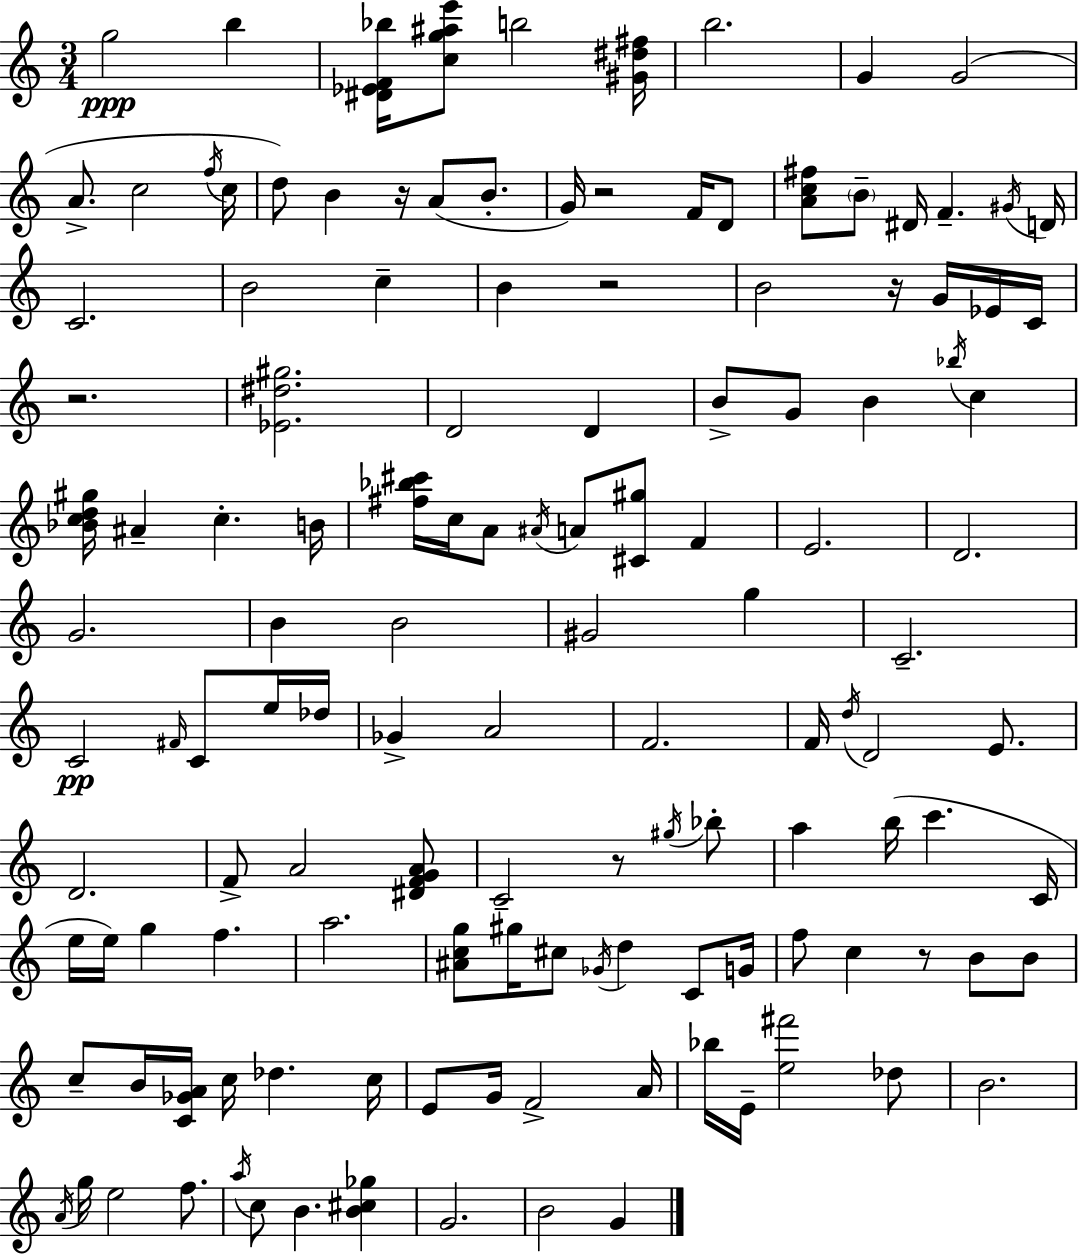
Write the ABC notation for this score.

X:1
T:
M:3/4
L:1/8
K:C
!ppp!g4 b2 | [^D_EF_b]/2 [cg^a=e'] =b4 [^G^d^f]/2 | b6 | G2 (G4 |
!accent!A3/2 c4 {/f/2} c/2 | d) B2 z/2 (A .B3/2 | G/2) z4 F/2 D | [Ac^f] !tenuto!B ^D/2 !tenuto!=F3 {/^G/2} =D/2 |
C6 | B4 !tenuto!c2 | B2 z4 | B4 z/2 G/2 _E/2 C/2 |
z6 | [_E^d^g]6 | D4 D2 | !accent!B G B2 {/_b/2} c2 |
[_Bcd^g]/2 !tenuto!^A2 .c3 =B/2 | [^f_b^c']/2 =c/2 A {/^A/2} =A [^C^g] =F2 | E6 | D6 |
G6 | B2 B4 | ^G4 =g2 | !tenuto!C6 |
!pp!C4 {^F/2} C e/2 _d/2 | !accent!_G2 A4 | F6 | F/2 {/d/2} D4 E3/2 |
D6 | !accent!F A4 [^DFGA] | !tenuto!C4 z {/^g/2} ._b | a2 (b/2 c'3 C/2 |
e/2 e/2) g2 f3 | a6 | [^Acg] ^g/2 ^c {/_G/2} d2 =C =G/2 | f c2 z B B |
!tenuto!c B/2 [C_GA]/2 c/2 _d3 c/2 | E G/2 !accent!F4 A/2 | _b/2 !tenuto!E/2 [e^f']4 _d | B6 |
{/A/2} g/2 e4 f3/2 | {/a/2} c B3 [B^c_g]2 | G6 | B4 G2 |]